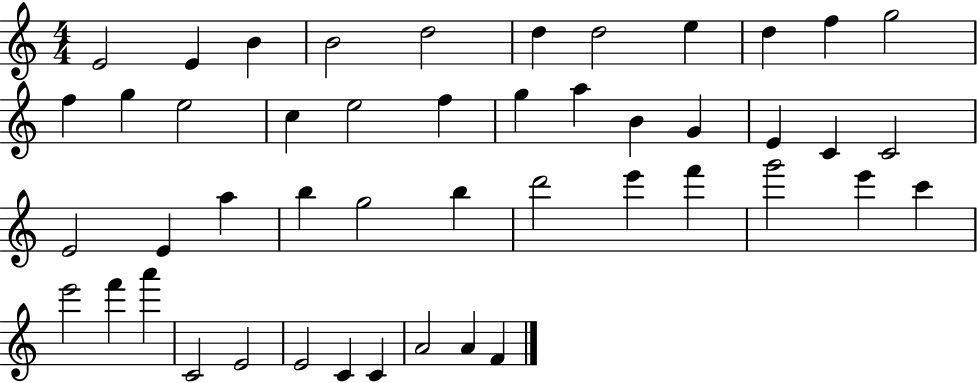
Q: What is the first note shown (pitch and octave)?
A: E4